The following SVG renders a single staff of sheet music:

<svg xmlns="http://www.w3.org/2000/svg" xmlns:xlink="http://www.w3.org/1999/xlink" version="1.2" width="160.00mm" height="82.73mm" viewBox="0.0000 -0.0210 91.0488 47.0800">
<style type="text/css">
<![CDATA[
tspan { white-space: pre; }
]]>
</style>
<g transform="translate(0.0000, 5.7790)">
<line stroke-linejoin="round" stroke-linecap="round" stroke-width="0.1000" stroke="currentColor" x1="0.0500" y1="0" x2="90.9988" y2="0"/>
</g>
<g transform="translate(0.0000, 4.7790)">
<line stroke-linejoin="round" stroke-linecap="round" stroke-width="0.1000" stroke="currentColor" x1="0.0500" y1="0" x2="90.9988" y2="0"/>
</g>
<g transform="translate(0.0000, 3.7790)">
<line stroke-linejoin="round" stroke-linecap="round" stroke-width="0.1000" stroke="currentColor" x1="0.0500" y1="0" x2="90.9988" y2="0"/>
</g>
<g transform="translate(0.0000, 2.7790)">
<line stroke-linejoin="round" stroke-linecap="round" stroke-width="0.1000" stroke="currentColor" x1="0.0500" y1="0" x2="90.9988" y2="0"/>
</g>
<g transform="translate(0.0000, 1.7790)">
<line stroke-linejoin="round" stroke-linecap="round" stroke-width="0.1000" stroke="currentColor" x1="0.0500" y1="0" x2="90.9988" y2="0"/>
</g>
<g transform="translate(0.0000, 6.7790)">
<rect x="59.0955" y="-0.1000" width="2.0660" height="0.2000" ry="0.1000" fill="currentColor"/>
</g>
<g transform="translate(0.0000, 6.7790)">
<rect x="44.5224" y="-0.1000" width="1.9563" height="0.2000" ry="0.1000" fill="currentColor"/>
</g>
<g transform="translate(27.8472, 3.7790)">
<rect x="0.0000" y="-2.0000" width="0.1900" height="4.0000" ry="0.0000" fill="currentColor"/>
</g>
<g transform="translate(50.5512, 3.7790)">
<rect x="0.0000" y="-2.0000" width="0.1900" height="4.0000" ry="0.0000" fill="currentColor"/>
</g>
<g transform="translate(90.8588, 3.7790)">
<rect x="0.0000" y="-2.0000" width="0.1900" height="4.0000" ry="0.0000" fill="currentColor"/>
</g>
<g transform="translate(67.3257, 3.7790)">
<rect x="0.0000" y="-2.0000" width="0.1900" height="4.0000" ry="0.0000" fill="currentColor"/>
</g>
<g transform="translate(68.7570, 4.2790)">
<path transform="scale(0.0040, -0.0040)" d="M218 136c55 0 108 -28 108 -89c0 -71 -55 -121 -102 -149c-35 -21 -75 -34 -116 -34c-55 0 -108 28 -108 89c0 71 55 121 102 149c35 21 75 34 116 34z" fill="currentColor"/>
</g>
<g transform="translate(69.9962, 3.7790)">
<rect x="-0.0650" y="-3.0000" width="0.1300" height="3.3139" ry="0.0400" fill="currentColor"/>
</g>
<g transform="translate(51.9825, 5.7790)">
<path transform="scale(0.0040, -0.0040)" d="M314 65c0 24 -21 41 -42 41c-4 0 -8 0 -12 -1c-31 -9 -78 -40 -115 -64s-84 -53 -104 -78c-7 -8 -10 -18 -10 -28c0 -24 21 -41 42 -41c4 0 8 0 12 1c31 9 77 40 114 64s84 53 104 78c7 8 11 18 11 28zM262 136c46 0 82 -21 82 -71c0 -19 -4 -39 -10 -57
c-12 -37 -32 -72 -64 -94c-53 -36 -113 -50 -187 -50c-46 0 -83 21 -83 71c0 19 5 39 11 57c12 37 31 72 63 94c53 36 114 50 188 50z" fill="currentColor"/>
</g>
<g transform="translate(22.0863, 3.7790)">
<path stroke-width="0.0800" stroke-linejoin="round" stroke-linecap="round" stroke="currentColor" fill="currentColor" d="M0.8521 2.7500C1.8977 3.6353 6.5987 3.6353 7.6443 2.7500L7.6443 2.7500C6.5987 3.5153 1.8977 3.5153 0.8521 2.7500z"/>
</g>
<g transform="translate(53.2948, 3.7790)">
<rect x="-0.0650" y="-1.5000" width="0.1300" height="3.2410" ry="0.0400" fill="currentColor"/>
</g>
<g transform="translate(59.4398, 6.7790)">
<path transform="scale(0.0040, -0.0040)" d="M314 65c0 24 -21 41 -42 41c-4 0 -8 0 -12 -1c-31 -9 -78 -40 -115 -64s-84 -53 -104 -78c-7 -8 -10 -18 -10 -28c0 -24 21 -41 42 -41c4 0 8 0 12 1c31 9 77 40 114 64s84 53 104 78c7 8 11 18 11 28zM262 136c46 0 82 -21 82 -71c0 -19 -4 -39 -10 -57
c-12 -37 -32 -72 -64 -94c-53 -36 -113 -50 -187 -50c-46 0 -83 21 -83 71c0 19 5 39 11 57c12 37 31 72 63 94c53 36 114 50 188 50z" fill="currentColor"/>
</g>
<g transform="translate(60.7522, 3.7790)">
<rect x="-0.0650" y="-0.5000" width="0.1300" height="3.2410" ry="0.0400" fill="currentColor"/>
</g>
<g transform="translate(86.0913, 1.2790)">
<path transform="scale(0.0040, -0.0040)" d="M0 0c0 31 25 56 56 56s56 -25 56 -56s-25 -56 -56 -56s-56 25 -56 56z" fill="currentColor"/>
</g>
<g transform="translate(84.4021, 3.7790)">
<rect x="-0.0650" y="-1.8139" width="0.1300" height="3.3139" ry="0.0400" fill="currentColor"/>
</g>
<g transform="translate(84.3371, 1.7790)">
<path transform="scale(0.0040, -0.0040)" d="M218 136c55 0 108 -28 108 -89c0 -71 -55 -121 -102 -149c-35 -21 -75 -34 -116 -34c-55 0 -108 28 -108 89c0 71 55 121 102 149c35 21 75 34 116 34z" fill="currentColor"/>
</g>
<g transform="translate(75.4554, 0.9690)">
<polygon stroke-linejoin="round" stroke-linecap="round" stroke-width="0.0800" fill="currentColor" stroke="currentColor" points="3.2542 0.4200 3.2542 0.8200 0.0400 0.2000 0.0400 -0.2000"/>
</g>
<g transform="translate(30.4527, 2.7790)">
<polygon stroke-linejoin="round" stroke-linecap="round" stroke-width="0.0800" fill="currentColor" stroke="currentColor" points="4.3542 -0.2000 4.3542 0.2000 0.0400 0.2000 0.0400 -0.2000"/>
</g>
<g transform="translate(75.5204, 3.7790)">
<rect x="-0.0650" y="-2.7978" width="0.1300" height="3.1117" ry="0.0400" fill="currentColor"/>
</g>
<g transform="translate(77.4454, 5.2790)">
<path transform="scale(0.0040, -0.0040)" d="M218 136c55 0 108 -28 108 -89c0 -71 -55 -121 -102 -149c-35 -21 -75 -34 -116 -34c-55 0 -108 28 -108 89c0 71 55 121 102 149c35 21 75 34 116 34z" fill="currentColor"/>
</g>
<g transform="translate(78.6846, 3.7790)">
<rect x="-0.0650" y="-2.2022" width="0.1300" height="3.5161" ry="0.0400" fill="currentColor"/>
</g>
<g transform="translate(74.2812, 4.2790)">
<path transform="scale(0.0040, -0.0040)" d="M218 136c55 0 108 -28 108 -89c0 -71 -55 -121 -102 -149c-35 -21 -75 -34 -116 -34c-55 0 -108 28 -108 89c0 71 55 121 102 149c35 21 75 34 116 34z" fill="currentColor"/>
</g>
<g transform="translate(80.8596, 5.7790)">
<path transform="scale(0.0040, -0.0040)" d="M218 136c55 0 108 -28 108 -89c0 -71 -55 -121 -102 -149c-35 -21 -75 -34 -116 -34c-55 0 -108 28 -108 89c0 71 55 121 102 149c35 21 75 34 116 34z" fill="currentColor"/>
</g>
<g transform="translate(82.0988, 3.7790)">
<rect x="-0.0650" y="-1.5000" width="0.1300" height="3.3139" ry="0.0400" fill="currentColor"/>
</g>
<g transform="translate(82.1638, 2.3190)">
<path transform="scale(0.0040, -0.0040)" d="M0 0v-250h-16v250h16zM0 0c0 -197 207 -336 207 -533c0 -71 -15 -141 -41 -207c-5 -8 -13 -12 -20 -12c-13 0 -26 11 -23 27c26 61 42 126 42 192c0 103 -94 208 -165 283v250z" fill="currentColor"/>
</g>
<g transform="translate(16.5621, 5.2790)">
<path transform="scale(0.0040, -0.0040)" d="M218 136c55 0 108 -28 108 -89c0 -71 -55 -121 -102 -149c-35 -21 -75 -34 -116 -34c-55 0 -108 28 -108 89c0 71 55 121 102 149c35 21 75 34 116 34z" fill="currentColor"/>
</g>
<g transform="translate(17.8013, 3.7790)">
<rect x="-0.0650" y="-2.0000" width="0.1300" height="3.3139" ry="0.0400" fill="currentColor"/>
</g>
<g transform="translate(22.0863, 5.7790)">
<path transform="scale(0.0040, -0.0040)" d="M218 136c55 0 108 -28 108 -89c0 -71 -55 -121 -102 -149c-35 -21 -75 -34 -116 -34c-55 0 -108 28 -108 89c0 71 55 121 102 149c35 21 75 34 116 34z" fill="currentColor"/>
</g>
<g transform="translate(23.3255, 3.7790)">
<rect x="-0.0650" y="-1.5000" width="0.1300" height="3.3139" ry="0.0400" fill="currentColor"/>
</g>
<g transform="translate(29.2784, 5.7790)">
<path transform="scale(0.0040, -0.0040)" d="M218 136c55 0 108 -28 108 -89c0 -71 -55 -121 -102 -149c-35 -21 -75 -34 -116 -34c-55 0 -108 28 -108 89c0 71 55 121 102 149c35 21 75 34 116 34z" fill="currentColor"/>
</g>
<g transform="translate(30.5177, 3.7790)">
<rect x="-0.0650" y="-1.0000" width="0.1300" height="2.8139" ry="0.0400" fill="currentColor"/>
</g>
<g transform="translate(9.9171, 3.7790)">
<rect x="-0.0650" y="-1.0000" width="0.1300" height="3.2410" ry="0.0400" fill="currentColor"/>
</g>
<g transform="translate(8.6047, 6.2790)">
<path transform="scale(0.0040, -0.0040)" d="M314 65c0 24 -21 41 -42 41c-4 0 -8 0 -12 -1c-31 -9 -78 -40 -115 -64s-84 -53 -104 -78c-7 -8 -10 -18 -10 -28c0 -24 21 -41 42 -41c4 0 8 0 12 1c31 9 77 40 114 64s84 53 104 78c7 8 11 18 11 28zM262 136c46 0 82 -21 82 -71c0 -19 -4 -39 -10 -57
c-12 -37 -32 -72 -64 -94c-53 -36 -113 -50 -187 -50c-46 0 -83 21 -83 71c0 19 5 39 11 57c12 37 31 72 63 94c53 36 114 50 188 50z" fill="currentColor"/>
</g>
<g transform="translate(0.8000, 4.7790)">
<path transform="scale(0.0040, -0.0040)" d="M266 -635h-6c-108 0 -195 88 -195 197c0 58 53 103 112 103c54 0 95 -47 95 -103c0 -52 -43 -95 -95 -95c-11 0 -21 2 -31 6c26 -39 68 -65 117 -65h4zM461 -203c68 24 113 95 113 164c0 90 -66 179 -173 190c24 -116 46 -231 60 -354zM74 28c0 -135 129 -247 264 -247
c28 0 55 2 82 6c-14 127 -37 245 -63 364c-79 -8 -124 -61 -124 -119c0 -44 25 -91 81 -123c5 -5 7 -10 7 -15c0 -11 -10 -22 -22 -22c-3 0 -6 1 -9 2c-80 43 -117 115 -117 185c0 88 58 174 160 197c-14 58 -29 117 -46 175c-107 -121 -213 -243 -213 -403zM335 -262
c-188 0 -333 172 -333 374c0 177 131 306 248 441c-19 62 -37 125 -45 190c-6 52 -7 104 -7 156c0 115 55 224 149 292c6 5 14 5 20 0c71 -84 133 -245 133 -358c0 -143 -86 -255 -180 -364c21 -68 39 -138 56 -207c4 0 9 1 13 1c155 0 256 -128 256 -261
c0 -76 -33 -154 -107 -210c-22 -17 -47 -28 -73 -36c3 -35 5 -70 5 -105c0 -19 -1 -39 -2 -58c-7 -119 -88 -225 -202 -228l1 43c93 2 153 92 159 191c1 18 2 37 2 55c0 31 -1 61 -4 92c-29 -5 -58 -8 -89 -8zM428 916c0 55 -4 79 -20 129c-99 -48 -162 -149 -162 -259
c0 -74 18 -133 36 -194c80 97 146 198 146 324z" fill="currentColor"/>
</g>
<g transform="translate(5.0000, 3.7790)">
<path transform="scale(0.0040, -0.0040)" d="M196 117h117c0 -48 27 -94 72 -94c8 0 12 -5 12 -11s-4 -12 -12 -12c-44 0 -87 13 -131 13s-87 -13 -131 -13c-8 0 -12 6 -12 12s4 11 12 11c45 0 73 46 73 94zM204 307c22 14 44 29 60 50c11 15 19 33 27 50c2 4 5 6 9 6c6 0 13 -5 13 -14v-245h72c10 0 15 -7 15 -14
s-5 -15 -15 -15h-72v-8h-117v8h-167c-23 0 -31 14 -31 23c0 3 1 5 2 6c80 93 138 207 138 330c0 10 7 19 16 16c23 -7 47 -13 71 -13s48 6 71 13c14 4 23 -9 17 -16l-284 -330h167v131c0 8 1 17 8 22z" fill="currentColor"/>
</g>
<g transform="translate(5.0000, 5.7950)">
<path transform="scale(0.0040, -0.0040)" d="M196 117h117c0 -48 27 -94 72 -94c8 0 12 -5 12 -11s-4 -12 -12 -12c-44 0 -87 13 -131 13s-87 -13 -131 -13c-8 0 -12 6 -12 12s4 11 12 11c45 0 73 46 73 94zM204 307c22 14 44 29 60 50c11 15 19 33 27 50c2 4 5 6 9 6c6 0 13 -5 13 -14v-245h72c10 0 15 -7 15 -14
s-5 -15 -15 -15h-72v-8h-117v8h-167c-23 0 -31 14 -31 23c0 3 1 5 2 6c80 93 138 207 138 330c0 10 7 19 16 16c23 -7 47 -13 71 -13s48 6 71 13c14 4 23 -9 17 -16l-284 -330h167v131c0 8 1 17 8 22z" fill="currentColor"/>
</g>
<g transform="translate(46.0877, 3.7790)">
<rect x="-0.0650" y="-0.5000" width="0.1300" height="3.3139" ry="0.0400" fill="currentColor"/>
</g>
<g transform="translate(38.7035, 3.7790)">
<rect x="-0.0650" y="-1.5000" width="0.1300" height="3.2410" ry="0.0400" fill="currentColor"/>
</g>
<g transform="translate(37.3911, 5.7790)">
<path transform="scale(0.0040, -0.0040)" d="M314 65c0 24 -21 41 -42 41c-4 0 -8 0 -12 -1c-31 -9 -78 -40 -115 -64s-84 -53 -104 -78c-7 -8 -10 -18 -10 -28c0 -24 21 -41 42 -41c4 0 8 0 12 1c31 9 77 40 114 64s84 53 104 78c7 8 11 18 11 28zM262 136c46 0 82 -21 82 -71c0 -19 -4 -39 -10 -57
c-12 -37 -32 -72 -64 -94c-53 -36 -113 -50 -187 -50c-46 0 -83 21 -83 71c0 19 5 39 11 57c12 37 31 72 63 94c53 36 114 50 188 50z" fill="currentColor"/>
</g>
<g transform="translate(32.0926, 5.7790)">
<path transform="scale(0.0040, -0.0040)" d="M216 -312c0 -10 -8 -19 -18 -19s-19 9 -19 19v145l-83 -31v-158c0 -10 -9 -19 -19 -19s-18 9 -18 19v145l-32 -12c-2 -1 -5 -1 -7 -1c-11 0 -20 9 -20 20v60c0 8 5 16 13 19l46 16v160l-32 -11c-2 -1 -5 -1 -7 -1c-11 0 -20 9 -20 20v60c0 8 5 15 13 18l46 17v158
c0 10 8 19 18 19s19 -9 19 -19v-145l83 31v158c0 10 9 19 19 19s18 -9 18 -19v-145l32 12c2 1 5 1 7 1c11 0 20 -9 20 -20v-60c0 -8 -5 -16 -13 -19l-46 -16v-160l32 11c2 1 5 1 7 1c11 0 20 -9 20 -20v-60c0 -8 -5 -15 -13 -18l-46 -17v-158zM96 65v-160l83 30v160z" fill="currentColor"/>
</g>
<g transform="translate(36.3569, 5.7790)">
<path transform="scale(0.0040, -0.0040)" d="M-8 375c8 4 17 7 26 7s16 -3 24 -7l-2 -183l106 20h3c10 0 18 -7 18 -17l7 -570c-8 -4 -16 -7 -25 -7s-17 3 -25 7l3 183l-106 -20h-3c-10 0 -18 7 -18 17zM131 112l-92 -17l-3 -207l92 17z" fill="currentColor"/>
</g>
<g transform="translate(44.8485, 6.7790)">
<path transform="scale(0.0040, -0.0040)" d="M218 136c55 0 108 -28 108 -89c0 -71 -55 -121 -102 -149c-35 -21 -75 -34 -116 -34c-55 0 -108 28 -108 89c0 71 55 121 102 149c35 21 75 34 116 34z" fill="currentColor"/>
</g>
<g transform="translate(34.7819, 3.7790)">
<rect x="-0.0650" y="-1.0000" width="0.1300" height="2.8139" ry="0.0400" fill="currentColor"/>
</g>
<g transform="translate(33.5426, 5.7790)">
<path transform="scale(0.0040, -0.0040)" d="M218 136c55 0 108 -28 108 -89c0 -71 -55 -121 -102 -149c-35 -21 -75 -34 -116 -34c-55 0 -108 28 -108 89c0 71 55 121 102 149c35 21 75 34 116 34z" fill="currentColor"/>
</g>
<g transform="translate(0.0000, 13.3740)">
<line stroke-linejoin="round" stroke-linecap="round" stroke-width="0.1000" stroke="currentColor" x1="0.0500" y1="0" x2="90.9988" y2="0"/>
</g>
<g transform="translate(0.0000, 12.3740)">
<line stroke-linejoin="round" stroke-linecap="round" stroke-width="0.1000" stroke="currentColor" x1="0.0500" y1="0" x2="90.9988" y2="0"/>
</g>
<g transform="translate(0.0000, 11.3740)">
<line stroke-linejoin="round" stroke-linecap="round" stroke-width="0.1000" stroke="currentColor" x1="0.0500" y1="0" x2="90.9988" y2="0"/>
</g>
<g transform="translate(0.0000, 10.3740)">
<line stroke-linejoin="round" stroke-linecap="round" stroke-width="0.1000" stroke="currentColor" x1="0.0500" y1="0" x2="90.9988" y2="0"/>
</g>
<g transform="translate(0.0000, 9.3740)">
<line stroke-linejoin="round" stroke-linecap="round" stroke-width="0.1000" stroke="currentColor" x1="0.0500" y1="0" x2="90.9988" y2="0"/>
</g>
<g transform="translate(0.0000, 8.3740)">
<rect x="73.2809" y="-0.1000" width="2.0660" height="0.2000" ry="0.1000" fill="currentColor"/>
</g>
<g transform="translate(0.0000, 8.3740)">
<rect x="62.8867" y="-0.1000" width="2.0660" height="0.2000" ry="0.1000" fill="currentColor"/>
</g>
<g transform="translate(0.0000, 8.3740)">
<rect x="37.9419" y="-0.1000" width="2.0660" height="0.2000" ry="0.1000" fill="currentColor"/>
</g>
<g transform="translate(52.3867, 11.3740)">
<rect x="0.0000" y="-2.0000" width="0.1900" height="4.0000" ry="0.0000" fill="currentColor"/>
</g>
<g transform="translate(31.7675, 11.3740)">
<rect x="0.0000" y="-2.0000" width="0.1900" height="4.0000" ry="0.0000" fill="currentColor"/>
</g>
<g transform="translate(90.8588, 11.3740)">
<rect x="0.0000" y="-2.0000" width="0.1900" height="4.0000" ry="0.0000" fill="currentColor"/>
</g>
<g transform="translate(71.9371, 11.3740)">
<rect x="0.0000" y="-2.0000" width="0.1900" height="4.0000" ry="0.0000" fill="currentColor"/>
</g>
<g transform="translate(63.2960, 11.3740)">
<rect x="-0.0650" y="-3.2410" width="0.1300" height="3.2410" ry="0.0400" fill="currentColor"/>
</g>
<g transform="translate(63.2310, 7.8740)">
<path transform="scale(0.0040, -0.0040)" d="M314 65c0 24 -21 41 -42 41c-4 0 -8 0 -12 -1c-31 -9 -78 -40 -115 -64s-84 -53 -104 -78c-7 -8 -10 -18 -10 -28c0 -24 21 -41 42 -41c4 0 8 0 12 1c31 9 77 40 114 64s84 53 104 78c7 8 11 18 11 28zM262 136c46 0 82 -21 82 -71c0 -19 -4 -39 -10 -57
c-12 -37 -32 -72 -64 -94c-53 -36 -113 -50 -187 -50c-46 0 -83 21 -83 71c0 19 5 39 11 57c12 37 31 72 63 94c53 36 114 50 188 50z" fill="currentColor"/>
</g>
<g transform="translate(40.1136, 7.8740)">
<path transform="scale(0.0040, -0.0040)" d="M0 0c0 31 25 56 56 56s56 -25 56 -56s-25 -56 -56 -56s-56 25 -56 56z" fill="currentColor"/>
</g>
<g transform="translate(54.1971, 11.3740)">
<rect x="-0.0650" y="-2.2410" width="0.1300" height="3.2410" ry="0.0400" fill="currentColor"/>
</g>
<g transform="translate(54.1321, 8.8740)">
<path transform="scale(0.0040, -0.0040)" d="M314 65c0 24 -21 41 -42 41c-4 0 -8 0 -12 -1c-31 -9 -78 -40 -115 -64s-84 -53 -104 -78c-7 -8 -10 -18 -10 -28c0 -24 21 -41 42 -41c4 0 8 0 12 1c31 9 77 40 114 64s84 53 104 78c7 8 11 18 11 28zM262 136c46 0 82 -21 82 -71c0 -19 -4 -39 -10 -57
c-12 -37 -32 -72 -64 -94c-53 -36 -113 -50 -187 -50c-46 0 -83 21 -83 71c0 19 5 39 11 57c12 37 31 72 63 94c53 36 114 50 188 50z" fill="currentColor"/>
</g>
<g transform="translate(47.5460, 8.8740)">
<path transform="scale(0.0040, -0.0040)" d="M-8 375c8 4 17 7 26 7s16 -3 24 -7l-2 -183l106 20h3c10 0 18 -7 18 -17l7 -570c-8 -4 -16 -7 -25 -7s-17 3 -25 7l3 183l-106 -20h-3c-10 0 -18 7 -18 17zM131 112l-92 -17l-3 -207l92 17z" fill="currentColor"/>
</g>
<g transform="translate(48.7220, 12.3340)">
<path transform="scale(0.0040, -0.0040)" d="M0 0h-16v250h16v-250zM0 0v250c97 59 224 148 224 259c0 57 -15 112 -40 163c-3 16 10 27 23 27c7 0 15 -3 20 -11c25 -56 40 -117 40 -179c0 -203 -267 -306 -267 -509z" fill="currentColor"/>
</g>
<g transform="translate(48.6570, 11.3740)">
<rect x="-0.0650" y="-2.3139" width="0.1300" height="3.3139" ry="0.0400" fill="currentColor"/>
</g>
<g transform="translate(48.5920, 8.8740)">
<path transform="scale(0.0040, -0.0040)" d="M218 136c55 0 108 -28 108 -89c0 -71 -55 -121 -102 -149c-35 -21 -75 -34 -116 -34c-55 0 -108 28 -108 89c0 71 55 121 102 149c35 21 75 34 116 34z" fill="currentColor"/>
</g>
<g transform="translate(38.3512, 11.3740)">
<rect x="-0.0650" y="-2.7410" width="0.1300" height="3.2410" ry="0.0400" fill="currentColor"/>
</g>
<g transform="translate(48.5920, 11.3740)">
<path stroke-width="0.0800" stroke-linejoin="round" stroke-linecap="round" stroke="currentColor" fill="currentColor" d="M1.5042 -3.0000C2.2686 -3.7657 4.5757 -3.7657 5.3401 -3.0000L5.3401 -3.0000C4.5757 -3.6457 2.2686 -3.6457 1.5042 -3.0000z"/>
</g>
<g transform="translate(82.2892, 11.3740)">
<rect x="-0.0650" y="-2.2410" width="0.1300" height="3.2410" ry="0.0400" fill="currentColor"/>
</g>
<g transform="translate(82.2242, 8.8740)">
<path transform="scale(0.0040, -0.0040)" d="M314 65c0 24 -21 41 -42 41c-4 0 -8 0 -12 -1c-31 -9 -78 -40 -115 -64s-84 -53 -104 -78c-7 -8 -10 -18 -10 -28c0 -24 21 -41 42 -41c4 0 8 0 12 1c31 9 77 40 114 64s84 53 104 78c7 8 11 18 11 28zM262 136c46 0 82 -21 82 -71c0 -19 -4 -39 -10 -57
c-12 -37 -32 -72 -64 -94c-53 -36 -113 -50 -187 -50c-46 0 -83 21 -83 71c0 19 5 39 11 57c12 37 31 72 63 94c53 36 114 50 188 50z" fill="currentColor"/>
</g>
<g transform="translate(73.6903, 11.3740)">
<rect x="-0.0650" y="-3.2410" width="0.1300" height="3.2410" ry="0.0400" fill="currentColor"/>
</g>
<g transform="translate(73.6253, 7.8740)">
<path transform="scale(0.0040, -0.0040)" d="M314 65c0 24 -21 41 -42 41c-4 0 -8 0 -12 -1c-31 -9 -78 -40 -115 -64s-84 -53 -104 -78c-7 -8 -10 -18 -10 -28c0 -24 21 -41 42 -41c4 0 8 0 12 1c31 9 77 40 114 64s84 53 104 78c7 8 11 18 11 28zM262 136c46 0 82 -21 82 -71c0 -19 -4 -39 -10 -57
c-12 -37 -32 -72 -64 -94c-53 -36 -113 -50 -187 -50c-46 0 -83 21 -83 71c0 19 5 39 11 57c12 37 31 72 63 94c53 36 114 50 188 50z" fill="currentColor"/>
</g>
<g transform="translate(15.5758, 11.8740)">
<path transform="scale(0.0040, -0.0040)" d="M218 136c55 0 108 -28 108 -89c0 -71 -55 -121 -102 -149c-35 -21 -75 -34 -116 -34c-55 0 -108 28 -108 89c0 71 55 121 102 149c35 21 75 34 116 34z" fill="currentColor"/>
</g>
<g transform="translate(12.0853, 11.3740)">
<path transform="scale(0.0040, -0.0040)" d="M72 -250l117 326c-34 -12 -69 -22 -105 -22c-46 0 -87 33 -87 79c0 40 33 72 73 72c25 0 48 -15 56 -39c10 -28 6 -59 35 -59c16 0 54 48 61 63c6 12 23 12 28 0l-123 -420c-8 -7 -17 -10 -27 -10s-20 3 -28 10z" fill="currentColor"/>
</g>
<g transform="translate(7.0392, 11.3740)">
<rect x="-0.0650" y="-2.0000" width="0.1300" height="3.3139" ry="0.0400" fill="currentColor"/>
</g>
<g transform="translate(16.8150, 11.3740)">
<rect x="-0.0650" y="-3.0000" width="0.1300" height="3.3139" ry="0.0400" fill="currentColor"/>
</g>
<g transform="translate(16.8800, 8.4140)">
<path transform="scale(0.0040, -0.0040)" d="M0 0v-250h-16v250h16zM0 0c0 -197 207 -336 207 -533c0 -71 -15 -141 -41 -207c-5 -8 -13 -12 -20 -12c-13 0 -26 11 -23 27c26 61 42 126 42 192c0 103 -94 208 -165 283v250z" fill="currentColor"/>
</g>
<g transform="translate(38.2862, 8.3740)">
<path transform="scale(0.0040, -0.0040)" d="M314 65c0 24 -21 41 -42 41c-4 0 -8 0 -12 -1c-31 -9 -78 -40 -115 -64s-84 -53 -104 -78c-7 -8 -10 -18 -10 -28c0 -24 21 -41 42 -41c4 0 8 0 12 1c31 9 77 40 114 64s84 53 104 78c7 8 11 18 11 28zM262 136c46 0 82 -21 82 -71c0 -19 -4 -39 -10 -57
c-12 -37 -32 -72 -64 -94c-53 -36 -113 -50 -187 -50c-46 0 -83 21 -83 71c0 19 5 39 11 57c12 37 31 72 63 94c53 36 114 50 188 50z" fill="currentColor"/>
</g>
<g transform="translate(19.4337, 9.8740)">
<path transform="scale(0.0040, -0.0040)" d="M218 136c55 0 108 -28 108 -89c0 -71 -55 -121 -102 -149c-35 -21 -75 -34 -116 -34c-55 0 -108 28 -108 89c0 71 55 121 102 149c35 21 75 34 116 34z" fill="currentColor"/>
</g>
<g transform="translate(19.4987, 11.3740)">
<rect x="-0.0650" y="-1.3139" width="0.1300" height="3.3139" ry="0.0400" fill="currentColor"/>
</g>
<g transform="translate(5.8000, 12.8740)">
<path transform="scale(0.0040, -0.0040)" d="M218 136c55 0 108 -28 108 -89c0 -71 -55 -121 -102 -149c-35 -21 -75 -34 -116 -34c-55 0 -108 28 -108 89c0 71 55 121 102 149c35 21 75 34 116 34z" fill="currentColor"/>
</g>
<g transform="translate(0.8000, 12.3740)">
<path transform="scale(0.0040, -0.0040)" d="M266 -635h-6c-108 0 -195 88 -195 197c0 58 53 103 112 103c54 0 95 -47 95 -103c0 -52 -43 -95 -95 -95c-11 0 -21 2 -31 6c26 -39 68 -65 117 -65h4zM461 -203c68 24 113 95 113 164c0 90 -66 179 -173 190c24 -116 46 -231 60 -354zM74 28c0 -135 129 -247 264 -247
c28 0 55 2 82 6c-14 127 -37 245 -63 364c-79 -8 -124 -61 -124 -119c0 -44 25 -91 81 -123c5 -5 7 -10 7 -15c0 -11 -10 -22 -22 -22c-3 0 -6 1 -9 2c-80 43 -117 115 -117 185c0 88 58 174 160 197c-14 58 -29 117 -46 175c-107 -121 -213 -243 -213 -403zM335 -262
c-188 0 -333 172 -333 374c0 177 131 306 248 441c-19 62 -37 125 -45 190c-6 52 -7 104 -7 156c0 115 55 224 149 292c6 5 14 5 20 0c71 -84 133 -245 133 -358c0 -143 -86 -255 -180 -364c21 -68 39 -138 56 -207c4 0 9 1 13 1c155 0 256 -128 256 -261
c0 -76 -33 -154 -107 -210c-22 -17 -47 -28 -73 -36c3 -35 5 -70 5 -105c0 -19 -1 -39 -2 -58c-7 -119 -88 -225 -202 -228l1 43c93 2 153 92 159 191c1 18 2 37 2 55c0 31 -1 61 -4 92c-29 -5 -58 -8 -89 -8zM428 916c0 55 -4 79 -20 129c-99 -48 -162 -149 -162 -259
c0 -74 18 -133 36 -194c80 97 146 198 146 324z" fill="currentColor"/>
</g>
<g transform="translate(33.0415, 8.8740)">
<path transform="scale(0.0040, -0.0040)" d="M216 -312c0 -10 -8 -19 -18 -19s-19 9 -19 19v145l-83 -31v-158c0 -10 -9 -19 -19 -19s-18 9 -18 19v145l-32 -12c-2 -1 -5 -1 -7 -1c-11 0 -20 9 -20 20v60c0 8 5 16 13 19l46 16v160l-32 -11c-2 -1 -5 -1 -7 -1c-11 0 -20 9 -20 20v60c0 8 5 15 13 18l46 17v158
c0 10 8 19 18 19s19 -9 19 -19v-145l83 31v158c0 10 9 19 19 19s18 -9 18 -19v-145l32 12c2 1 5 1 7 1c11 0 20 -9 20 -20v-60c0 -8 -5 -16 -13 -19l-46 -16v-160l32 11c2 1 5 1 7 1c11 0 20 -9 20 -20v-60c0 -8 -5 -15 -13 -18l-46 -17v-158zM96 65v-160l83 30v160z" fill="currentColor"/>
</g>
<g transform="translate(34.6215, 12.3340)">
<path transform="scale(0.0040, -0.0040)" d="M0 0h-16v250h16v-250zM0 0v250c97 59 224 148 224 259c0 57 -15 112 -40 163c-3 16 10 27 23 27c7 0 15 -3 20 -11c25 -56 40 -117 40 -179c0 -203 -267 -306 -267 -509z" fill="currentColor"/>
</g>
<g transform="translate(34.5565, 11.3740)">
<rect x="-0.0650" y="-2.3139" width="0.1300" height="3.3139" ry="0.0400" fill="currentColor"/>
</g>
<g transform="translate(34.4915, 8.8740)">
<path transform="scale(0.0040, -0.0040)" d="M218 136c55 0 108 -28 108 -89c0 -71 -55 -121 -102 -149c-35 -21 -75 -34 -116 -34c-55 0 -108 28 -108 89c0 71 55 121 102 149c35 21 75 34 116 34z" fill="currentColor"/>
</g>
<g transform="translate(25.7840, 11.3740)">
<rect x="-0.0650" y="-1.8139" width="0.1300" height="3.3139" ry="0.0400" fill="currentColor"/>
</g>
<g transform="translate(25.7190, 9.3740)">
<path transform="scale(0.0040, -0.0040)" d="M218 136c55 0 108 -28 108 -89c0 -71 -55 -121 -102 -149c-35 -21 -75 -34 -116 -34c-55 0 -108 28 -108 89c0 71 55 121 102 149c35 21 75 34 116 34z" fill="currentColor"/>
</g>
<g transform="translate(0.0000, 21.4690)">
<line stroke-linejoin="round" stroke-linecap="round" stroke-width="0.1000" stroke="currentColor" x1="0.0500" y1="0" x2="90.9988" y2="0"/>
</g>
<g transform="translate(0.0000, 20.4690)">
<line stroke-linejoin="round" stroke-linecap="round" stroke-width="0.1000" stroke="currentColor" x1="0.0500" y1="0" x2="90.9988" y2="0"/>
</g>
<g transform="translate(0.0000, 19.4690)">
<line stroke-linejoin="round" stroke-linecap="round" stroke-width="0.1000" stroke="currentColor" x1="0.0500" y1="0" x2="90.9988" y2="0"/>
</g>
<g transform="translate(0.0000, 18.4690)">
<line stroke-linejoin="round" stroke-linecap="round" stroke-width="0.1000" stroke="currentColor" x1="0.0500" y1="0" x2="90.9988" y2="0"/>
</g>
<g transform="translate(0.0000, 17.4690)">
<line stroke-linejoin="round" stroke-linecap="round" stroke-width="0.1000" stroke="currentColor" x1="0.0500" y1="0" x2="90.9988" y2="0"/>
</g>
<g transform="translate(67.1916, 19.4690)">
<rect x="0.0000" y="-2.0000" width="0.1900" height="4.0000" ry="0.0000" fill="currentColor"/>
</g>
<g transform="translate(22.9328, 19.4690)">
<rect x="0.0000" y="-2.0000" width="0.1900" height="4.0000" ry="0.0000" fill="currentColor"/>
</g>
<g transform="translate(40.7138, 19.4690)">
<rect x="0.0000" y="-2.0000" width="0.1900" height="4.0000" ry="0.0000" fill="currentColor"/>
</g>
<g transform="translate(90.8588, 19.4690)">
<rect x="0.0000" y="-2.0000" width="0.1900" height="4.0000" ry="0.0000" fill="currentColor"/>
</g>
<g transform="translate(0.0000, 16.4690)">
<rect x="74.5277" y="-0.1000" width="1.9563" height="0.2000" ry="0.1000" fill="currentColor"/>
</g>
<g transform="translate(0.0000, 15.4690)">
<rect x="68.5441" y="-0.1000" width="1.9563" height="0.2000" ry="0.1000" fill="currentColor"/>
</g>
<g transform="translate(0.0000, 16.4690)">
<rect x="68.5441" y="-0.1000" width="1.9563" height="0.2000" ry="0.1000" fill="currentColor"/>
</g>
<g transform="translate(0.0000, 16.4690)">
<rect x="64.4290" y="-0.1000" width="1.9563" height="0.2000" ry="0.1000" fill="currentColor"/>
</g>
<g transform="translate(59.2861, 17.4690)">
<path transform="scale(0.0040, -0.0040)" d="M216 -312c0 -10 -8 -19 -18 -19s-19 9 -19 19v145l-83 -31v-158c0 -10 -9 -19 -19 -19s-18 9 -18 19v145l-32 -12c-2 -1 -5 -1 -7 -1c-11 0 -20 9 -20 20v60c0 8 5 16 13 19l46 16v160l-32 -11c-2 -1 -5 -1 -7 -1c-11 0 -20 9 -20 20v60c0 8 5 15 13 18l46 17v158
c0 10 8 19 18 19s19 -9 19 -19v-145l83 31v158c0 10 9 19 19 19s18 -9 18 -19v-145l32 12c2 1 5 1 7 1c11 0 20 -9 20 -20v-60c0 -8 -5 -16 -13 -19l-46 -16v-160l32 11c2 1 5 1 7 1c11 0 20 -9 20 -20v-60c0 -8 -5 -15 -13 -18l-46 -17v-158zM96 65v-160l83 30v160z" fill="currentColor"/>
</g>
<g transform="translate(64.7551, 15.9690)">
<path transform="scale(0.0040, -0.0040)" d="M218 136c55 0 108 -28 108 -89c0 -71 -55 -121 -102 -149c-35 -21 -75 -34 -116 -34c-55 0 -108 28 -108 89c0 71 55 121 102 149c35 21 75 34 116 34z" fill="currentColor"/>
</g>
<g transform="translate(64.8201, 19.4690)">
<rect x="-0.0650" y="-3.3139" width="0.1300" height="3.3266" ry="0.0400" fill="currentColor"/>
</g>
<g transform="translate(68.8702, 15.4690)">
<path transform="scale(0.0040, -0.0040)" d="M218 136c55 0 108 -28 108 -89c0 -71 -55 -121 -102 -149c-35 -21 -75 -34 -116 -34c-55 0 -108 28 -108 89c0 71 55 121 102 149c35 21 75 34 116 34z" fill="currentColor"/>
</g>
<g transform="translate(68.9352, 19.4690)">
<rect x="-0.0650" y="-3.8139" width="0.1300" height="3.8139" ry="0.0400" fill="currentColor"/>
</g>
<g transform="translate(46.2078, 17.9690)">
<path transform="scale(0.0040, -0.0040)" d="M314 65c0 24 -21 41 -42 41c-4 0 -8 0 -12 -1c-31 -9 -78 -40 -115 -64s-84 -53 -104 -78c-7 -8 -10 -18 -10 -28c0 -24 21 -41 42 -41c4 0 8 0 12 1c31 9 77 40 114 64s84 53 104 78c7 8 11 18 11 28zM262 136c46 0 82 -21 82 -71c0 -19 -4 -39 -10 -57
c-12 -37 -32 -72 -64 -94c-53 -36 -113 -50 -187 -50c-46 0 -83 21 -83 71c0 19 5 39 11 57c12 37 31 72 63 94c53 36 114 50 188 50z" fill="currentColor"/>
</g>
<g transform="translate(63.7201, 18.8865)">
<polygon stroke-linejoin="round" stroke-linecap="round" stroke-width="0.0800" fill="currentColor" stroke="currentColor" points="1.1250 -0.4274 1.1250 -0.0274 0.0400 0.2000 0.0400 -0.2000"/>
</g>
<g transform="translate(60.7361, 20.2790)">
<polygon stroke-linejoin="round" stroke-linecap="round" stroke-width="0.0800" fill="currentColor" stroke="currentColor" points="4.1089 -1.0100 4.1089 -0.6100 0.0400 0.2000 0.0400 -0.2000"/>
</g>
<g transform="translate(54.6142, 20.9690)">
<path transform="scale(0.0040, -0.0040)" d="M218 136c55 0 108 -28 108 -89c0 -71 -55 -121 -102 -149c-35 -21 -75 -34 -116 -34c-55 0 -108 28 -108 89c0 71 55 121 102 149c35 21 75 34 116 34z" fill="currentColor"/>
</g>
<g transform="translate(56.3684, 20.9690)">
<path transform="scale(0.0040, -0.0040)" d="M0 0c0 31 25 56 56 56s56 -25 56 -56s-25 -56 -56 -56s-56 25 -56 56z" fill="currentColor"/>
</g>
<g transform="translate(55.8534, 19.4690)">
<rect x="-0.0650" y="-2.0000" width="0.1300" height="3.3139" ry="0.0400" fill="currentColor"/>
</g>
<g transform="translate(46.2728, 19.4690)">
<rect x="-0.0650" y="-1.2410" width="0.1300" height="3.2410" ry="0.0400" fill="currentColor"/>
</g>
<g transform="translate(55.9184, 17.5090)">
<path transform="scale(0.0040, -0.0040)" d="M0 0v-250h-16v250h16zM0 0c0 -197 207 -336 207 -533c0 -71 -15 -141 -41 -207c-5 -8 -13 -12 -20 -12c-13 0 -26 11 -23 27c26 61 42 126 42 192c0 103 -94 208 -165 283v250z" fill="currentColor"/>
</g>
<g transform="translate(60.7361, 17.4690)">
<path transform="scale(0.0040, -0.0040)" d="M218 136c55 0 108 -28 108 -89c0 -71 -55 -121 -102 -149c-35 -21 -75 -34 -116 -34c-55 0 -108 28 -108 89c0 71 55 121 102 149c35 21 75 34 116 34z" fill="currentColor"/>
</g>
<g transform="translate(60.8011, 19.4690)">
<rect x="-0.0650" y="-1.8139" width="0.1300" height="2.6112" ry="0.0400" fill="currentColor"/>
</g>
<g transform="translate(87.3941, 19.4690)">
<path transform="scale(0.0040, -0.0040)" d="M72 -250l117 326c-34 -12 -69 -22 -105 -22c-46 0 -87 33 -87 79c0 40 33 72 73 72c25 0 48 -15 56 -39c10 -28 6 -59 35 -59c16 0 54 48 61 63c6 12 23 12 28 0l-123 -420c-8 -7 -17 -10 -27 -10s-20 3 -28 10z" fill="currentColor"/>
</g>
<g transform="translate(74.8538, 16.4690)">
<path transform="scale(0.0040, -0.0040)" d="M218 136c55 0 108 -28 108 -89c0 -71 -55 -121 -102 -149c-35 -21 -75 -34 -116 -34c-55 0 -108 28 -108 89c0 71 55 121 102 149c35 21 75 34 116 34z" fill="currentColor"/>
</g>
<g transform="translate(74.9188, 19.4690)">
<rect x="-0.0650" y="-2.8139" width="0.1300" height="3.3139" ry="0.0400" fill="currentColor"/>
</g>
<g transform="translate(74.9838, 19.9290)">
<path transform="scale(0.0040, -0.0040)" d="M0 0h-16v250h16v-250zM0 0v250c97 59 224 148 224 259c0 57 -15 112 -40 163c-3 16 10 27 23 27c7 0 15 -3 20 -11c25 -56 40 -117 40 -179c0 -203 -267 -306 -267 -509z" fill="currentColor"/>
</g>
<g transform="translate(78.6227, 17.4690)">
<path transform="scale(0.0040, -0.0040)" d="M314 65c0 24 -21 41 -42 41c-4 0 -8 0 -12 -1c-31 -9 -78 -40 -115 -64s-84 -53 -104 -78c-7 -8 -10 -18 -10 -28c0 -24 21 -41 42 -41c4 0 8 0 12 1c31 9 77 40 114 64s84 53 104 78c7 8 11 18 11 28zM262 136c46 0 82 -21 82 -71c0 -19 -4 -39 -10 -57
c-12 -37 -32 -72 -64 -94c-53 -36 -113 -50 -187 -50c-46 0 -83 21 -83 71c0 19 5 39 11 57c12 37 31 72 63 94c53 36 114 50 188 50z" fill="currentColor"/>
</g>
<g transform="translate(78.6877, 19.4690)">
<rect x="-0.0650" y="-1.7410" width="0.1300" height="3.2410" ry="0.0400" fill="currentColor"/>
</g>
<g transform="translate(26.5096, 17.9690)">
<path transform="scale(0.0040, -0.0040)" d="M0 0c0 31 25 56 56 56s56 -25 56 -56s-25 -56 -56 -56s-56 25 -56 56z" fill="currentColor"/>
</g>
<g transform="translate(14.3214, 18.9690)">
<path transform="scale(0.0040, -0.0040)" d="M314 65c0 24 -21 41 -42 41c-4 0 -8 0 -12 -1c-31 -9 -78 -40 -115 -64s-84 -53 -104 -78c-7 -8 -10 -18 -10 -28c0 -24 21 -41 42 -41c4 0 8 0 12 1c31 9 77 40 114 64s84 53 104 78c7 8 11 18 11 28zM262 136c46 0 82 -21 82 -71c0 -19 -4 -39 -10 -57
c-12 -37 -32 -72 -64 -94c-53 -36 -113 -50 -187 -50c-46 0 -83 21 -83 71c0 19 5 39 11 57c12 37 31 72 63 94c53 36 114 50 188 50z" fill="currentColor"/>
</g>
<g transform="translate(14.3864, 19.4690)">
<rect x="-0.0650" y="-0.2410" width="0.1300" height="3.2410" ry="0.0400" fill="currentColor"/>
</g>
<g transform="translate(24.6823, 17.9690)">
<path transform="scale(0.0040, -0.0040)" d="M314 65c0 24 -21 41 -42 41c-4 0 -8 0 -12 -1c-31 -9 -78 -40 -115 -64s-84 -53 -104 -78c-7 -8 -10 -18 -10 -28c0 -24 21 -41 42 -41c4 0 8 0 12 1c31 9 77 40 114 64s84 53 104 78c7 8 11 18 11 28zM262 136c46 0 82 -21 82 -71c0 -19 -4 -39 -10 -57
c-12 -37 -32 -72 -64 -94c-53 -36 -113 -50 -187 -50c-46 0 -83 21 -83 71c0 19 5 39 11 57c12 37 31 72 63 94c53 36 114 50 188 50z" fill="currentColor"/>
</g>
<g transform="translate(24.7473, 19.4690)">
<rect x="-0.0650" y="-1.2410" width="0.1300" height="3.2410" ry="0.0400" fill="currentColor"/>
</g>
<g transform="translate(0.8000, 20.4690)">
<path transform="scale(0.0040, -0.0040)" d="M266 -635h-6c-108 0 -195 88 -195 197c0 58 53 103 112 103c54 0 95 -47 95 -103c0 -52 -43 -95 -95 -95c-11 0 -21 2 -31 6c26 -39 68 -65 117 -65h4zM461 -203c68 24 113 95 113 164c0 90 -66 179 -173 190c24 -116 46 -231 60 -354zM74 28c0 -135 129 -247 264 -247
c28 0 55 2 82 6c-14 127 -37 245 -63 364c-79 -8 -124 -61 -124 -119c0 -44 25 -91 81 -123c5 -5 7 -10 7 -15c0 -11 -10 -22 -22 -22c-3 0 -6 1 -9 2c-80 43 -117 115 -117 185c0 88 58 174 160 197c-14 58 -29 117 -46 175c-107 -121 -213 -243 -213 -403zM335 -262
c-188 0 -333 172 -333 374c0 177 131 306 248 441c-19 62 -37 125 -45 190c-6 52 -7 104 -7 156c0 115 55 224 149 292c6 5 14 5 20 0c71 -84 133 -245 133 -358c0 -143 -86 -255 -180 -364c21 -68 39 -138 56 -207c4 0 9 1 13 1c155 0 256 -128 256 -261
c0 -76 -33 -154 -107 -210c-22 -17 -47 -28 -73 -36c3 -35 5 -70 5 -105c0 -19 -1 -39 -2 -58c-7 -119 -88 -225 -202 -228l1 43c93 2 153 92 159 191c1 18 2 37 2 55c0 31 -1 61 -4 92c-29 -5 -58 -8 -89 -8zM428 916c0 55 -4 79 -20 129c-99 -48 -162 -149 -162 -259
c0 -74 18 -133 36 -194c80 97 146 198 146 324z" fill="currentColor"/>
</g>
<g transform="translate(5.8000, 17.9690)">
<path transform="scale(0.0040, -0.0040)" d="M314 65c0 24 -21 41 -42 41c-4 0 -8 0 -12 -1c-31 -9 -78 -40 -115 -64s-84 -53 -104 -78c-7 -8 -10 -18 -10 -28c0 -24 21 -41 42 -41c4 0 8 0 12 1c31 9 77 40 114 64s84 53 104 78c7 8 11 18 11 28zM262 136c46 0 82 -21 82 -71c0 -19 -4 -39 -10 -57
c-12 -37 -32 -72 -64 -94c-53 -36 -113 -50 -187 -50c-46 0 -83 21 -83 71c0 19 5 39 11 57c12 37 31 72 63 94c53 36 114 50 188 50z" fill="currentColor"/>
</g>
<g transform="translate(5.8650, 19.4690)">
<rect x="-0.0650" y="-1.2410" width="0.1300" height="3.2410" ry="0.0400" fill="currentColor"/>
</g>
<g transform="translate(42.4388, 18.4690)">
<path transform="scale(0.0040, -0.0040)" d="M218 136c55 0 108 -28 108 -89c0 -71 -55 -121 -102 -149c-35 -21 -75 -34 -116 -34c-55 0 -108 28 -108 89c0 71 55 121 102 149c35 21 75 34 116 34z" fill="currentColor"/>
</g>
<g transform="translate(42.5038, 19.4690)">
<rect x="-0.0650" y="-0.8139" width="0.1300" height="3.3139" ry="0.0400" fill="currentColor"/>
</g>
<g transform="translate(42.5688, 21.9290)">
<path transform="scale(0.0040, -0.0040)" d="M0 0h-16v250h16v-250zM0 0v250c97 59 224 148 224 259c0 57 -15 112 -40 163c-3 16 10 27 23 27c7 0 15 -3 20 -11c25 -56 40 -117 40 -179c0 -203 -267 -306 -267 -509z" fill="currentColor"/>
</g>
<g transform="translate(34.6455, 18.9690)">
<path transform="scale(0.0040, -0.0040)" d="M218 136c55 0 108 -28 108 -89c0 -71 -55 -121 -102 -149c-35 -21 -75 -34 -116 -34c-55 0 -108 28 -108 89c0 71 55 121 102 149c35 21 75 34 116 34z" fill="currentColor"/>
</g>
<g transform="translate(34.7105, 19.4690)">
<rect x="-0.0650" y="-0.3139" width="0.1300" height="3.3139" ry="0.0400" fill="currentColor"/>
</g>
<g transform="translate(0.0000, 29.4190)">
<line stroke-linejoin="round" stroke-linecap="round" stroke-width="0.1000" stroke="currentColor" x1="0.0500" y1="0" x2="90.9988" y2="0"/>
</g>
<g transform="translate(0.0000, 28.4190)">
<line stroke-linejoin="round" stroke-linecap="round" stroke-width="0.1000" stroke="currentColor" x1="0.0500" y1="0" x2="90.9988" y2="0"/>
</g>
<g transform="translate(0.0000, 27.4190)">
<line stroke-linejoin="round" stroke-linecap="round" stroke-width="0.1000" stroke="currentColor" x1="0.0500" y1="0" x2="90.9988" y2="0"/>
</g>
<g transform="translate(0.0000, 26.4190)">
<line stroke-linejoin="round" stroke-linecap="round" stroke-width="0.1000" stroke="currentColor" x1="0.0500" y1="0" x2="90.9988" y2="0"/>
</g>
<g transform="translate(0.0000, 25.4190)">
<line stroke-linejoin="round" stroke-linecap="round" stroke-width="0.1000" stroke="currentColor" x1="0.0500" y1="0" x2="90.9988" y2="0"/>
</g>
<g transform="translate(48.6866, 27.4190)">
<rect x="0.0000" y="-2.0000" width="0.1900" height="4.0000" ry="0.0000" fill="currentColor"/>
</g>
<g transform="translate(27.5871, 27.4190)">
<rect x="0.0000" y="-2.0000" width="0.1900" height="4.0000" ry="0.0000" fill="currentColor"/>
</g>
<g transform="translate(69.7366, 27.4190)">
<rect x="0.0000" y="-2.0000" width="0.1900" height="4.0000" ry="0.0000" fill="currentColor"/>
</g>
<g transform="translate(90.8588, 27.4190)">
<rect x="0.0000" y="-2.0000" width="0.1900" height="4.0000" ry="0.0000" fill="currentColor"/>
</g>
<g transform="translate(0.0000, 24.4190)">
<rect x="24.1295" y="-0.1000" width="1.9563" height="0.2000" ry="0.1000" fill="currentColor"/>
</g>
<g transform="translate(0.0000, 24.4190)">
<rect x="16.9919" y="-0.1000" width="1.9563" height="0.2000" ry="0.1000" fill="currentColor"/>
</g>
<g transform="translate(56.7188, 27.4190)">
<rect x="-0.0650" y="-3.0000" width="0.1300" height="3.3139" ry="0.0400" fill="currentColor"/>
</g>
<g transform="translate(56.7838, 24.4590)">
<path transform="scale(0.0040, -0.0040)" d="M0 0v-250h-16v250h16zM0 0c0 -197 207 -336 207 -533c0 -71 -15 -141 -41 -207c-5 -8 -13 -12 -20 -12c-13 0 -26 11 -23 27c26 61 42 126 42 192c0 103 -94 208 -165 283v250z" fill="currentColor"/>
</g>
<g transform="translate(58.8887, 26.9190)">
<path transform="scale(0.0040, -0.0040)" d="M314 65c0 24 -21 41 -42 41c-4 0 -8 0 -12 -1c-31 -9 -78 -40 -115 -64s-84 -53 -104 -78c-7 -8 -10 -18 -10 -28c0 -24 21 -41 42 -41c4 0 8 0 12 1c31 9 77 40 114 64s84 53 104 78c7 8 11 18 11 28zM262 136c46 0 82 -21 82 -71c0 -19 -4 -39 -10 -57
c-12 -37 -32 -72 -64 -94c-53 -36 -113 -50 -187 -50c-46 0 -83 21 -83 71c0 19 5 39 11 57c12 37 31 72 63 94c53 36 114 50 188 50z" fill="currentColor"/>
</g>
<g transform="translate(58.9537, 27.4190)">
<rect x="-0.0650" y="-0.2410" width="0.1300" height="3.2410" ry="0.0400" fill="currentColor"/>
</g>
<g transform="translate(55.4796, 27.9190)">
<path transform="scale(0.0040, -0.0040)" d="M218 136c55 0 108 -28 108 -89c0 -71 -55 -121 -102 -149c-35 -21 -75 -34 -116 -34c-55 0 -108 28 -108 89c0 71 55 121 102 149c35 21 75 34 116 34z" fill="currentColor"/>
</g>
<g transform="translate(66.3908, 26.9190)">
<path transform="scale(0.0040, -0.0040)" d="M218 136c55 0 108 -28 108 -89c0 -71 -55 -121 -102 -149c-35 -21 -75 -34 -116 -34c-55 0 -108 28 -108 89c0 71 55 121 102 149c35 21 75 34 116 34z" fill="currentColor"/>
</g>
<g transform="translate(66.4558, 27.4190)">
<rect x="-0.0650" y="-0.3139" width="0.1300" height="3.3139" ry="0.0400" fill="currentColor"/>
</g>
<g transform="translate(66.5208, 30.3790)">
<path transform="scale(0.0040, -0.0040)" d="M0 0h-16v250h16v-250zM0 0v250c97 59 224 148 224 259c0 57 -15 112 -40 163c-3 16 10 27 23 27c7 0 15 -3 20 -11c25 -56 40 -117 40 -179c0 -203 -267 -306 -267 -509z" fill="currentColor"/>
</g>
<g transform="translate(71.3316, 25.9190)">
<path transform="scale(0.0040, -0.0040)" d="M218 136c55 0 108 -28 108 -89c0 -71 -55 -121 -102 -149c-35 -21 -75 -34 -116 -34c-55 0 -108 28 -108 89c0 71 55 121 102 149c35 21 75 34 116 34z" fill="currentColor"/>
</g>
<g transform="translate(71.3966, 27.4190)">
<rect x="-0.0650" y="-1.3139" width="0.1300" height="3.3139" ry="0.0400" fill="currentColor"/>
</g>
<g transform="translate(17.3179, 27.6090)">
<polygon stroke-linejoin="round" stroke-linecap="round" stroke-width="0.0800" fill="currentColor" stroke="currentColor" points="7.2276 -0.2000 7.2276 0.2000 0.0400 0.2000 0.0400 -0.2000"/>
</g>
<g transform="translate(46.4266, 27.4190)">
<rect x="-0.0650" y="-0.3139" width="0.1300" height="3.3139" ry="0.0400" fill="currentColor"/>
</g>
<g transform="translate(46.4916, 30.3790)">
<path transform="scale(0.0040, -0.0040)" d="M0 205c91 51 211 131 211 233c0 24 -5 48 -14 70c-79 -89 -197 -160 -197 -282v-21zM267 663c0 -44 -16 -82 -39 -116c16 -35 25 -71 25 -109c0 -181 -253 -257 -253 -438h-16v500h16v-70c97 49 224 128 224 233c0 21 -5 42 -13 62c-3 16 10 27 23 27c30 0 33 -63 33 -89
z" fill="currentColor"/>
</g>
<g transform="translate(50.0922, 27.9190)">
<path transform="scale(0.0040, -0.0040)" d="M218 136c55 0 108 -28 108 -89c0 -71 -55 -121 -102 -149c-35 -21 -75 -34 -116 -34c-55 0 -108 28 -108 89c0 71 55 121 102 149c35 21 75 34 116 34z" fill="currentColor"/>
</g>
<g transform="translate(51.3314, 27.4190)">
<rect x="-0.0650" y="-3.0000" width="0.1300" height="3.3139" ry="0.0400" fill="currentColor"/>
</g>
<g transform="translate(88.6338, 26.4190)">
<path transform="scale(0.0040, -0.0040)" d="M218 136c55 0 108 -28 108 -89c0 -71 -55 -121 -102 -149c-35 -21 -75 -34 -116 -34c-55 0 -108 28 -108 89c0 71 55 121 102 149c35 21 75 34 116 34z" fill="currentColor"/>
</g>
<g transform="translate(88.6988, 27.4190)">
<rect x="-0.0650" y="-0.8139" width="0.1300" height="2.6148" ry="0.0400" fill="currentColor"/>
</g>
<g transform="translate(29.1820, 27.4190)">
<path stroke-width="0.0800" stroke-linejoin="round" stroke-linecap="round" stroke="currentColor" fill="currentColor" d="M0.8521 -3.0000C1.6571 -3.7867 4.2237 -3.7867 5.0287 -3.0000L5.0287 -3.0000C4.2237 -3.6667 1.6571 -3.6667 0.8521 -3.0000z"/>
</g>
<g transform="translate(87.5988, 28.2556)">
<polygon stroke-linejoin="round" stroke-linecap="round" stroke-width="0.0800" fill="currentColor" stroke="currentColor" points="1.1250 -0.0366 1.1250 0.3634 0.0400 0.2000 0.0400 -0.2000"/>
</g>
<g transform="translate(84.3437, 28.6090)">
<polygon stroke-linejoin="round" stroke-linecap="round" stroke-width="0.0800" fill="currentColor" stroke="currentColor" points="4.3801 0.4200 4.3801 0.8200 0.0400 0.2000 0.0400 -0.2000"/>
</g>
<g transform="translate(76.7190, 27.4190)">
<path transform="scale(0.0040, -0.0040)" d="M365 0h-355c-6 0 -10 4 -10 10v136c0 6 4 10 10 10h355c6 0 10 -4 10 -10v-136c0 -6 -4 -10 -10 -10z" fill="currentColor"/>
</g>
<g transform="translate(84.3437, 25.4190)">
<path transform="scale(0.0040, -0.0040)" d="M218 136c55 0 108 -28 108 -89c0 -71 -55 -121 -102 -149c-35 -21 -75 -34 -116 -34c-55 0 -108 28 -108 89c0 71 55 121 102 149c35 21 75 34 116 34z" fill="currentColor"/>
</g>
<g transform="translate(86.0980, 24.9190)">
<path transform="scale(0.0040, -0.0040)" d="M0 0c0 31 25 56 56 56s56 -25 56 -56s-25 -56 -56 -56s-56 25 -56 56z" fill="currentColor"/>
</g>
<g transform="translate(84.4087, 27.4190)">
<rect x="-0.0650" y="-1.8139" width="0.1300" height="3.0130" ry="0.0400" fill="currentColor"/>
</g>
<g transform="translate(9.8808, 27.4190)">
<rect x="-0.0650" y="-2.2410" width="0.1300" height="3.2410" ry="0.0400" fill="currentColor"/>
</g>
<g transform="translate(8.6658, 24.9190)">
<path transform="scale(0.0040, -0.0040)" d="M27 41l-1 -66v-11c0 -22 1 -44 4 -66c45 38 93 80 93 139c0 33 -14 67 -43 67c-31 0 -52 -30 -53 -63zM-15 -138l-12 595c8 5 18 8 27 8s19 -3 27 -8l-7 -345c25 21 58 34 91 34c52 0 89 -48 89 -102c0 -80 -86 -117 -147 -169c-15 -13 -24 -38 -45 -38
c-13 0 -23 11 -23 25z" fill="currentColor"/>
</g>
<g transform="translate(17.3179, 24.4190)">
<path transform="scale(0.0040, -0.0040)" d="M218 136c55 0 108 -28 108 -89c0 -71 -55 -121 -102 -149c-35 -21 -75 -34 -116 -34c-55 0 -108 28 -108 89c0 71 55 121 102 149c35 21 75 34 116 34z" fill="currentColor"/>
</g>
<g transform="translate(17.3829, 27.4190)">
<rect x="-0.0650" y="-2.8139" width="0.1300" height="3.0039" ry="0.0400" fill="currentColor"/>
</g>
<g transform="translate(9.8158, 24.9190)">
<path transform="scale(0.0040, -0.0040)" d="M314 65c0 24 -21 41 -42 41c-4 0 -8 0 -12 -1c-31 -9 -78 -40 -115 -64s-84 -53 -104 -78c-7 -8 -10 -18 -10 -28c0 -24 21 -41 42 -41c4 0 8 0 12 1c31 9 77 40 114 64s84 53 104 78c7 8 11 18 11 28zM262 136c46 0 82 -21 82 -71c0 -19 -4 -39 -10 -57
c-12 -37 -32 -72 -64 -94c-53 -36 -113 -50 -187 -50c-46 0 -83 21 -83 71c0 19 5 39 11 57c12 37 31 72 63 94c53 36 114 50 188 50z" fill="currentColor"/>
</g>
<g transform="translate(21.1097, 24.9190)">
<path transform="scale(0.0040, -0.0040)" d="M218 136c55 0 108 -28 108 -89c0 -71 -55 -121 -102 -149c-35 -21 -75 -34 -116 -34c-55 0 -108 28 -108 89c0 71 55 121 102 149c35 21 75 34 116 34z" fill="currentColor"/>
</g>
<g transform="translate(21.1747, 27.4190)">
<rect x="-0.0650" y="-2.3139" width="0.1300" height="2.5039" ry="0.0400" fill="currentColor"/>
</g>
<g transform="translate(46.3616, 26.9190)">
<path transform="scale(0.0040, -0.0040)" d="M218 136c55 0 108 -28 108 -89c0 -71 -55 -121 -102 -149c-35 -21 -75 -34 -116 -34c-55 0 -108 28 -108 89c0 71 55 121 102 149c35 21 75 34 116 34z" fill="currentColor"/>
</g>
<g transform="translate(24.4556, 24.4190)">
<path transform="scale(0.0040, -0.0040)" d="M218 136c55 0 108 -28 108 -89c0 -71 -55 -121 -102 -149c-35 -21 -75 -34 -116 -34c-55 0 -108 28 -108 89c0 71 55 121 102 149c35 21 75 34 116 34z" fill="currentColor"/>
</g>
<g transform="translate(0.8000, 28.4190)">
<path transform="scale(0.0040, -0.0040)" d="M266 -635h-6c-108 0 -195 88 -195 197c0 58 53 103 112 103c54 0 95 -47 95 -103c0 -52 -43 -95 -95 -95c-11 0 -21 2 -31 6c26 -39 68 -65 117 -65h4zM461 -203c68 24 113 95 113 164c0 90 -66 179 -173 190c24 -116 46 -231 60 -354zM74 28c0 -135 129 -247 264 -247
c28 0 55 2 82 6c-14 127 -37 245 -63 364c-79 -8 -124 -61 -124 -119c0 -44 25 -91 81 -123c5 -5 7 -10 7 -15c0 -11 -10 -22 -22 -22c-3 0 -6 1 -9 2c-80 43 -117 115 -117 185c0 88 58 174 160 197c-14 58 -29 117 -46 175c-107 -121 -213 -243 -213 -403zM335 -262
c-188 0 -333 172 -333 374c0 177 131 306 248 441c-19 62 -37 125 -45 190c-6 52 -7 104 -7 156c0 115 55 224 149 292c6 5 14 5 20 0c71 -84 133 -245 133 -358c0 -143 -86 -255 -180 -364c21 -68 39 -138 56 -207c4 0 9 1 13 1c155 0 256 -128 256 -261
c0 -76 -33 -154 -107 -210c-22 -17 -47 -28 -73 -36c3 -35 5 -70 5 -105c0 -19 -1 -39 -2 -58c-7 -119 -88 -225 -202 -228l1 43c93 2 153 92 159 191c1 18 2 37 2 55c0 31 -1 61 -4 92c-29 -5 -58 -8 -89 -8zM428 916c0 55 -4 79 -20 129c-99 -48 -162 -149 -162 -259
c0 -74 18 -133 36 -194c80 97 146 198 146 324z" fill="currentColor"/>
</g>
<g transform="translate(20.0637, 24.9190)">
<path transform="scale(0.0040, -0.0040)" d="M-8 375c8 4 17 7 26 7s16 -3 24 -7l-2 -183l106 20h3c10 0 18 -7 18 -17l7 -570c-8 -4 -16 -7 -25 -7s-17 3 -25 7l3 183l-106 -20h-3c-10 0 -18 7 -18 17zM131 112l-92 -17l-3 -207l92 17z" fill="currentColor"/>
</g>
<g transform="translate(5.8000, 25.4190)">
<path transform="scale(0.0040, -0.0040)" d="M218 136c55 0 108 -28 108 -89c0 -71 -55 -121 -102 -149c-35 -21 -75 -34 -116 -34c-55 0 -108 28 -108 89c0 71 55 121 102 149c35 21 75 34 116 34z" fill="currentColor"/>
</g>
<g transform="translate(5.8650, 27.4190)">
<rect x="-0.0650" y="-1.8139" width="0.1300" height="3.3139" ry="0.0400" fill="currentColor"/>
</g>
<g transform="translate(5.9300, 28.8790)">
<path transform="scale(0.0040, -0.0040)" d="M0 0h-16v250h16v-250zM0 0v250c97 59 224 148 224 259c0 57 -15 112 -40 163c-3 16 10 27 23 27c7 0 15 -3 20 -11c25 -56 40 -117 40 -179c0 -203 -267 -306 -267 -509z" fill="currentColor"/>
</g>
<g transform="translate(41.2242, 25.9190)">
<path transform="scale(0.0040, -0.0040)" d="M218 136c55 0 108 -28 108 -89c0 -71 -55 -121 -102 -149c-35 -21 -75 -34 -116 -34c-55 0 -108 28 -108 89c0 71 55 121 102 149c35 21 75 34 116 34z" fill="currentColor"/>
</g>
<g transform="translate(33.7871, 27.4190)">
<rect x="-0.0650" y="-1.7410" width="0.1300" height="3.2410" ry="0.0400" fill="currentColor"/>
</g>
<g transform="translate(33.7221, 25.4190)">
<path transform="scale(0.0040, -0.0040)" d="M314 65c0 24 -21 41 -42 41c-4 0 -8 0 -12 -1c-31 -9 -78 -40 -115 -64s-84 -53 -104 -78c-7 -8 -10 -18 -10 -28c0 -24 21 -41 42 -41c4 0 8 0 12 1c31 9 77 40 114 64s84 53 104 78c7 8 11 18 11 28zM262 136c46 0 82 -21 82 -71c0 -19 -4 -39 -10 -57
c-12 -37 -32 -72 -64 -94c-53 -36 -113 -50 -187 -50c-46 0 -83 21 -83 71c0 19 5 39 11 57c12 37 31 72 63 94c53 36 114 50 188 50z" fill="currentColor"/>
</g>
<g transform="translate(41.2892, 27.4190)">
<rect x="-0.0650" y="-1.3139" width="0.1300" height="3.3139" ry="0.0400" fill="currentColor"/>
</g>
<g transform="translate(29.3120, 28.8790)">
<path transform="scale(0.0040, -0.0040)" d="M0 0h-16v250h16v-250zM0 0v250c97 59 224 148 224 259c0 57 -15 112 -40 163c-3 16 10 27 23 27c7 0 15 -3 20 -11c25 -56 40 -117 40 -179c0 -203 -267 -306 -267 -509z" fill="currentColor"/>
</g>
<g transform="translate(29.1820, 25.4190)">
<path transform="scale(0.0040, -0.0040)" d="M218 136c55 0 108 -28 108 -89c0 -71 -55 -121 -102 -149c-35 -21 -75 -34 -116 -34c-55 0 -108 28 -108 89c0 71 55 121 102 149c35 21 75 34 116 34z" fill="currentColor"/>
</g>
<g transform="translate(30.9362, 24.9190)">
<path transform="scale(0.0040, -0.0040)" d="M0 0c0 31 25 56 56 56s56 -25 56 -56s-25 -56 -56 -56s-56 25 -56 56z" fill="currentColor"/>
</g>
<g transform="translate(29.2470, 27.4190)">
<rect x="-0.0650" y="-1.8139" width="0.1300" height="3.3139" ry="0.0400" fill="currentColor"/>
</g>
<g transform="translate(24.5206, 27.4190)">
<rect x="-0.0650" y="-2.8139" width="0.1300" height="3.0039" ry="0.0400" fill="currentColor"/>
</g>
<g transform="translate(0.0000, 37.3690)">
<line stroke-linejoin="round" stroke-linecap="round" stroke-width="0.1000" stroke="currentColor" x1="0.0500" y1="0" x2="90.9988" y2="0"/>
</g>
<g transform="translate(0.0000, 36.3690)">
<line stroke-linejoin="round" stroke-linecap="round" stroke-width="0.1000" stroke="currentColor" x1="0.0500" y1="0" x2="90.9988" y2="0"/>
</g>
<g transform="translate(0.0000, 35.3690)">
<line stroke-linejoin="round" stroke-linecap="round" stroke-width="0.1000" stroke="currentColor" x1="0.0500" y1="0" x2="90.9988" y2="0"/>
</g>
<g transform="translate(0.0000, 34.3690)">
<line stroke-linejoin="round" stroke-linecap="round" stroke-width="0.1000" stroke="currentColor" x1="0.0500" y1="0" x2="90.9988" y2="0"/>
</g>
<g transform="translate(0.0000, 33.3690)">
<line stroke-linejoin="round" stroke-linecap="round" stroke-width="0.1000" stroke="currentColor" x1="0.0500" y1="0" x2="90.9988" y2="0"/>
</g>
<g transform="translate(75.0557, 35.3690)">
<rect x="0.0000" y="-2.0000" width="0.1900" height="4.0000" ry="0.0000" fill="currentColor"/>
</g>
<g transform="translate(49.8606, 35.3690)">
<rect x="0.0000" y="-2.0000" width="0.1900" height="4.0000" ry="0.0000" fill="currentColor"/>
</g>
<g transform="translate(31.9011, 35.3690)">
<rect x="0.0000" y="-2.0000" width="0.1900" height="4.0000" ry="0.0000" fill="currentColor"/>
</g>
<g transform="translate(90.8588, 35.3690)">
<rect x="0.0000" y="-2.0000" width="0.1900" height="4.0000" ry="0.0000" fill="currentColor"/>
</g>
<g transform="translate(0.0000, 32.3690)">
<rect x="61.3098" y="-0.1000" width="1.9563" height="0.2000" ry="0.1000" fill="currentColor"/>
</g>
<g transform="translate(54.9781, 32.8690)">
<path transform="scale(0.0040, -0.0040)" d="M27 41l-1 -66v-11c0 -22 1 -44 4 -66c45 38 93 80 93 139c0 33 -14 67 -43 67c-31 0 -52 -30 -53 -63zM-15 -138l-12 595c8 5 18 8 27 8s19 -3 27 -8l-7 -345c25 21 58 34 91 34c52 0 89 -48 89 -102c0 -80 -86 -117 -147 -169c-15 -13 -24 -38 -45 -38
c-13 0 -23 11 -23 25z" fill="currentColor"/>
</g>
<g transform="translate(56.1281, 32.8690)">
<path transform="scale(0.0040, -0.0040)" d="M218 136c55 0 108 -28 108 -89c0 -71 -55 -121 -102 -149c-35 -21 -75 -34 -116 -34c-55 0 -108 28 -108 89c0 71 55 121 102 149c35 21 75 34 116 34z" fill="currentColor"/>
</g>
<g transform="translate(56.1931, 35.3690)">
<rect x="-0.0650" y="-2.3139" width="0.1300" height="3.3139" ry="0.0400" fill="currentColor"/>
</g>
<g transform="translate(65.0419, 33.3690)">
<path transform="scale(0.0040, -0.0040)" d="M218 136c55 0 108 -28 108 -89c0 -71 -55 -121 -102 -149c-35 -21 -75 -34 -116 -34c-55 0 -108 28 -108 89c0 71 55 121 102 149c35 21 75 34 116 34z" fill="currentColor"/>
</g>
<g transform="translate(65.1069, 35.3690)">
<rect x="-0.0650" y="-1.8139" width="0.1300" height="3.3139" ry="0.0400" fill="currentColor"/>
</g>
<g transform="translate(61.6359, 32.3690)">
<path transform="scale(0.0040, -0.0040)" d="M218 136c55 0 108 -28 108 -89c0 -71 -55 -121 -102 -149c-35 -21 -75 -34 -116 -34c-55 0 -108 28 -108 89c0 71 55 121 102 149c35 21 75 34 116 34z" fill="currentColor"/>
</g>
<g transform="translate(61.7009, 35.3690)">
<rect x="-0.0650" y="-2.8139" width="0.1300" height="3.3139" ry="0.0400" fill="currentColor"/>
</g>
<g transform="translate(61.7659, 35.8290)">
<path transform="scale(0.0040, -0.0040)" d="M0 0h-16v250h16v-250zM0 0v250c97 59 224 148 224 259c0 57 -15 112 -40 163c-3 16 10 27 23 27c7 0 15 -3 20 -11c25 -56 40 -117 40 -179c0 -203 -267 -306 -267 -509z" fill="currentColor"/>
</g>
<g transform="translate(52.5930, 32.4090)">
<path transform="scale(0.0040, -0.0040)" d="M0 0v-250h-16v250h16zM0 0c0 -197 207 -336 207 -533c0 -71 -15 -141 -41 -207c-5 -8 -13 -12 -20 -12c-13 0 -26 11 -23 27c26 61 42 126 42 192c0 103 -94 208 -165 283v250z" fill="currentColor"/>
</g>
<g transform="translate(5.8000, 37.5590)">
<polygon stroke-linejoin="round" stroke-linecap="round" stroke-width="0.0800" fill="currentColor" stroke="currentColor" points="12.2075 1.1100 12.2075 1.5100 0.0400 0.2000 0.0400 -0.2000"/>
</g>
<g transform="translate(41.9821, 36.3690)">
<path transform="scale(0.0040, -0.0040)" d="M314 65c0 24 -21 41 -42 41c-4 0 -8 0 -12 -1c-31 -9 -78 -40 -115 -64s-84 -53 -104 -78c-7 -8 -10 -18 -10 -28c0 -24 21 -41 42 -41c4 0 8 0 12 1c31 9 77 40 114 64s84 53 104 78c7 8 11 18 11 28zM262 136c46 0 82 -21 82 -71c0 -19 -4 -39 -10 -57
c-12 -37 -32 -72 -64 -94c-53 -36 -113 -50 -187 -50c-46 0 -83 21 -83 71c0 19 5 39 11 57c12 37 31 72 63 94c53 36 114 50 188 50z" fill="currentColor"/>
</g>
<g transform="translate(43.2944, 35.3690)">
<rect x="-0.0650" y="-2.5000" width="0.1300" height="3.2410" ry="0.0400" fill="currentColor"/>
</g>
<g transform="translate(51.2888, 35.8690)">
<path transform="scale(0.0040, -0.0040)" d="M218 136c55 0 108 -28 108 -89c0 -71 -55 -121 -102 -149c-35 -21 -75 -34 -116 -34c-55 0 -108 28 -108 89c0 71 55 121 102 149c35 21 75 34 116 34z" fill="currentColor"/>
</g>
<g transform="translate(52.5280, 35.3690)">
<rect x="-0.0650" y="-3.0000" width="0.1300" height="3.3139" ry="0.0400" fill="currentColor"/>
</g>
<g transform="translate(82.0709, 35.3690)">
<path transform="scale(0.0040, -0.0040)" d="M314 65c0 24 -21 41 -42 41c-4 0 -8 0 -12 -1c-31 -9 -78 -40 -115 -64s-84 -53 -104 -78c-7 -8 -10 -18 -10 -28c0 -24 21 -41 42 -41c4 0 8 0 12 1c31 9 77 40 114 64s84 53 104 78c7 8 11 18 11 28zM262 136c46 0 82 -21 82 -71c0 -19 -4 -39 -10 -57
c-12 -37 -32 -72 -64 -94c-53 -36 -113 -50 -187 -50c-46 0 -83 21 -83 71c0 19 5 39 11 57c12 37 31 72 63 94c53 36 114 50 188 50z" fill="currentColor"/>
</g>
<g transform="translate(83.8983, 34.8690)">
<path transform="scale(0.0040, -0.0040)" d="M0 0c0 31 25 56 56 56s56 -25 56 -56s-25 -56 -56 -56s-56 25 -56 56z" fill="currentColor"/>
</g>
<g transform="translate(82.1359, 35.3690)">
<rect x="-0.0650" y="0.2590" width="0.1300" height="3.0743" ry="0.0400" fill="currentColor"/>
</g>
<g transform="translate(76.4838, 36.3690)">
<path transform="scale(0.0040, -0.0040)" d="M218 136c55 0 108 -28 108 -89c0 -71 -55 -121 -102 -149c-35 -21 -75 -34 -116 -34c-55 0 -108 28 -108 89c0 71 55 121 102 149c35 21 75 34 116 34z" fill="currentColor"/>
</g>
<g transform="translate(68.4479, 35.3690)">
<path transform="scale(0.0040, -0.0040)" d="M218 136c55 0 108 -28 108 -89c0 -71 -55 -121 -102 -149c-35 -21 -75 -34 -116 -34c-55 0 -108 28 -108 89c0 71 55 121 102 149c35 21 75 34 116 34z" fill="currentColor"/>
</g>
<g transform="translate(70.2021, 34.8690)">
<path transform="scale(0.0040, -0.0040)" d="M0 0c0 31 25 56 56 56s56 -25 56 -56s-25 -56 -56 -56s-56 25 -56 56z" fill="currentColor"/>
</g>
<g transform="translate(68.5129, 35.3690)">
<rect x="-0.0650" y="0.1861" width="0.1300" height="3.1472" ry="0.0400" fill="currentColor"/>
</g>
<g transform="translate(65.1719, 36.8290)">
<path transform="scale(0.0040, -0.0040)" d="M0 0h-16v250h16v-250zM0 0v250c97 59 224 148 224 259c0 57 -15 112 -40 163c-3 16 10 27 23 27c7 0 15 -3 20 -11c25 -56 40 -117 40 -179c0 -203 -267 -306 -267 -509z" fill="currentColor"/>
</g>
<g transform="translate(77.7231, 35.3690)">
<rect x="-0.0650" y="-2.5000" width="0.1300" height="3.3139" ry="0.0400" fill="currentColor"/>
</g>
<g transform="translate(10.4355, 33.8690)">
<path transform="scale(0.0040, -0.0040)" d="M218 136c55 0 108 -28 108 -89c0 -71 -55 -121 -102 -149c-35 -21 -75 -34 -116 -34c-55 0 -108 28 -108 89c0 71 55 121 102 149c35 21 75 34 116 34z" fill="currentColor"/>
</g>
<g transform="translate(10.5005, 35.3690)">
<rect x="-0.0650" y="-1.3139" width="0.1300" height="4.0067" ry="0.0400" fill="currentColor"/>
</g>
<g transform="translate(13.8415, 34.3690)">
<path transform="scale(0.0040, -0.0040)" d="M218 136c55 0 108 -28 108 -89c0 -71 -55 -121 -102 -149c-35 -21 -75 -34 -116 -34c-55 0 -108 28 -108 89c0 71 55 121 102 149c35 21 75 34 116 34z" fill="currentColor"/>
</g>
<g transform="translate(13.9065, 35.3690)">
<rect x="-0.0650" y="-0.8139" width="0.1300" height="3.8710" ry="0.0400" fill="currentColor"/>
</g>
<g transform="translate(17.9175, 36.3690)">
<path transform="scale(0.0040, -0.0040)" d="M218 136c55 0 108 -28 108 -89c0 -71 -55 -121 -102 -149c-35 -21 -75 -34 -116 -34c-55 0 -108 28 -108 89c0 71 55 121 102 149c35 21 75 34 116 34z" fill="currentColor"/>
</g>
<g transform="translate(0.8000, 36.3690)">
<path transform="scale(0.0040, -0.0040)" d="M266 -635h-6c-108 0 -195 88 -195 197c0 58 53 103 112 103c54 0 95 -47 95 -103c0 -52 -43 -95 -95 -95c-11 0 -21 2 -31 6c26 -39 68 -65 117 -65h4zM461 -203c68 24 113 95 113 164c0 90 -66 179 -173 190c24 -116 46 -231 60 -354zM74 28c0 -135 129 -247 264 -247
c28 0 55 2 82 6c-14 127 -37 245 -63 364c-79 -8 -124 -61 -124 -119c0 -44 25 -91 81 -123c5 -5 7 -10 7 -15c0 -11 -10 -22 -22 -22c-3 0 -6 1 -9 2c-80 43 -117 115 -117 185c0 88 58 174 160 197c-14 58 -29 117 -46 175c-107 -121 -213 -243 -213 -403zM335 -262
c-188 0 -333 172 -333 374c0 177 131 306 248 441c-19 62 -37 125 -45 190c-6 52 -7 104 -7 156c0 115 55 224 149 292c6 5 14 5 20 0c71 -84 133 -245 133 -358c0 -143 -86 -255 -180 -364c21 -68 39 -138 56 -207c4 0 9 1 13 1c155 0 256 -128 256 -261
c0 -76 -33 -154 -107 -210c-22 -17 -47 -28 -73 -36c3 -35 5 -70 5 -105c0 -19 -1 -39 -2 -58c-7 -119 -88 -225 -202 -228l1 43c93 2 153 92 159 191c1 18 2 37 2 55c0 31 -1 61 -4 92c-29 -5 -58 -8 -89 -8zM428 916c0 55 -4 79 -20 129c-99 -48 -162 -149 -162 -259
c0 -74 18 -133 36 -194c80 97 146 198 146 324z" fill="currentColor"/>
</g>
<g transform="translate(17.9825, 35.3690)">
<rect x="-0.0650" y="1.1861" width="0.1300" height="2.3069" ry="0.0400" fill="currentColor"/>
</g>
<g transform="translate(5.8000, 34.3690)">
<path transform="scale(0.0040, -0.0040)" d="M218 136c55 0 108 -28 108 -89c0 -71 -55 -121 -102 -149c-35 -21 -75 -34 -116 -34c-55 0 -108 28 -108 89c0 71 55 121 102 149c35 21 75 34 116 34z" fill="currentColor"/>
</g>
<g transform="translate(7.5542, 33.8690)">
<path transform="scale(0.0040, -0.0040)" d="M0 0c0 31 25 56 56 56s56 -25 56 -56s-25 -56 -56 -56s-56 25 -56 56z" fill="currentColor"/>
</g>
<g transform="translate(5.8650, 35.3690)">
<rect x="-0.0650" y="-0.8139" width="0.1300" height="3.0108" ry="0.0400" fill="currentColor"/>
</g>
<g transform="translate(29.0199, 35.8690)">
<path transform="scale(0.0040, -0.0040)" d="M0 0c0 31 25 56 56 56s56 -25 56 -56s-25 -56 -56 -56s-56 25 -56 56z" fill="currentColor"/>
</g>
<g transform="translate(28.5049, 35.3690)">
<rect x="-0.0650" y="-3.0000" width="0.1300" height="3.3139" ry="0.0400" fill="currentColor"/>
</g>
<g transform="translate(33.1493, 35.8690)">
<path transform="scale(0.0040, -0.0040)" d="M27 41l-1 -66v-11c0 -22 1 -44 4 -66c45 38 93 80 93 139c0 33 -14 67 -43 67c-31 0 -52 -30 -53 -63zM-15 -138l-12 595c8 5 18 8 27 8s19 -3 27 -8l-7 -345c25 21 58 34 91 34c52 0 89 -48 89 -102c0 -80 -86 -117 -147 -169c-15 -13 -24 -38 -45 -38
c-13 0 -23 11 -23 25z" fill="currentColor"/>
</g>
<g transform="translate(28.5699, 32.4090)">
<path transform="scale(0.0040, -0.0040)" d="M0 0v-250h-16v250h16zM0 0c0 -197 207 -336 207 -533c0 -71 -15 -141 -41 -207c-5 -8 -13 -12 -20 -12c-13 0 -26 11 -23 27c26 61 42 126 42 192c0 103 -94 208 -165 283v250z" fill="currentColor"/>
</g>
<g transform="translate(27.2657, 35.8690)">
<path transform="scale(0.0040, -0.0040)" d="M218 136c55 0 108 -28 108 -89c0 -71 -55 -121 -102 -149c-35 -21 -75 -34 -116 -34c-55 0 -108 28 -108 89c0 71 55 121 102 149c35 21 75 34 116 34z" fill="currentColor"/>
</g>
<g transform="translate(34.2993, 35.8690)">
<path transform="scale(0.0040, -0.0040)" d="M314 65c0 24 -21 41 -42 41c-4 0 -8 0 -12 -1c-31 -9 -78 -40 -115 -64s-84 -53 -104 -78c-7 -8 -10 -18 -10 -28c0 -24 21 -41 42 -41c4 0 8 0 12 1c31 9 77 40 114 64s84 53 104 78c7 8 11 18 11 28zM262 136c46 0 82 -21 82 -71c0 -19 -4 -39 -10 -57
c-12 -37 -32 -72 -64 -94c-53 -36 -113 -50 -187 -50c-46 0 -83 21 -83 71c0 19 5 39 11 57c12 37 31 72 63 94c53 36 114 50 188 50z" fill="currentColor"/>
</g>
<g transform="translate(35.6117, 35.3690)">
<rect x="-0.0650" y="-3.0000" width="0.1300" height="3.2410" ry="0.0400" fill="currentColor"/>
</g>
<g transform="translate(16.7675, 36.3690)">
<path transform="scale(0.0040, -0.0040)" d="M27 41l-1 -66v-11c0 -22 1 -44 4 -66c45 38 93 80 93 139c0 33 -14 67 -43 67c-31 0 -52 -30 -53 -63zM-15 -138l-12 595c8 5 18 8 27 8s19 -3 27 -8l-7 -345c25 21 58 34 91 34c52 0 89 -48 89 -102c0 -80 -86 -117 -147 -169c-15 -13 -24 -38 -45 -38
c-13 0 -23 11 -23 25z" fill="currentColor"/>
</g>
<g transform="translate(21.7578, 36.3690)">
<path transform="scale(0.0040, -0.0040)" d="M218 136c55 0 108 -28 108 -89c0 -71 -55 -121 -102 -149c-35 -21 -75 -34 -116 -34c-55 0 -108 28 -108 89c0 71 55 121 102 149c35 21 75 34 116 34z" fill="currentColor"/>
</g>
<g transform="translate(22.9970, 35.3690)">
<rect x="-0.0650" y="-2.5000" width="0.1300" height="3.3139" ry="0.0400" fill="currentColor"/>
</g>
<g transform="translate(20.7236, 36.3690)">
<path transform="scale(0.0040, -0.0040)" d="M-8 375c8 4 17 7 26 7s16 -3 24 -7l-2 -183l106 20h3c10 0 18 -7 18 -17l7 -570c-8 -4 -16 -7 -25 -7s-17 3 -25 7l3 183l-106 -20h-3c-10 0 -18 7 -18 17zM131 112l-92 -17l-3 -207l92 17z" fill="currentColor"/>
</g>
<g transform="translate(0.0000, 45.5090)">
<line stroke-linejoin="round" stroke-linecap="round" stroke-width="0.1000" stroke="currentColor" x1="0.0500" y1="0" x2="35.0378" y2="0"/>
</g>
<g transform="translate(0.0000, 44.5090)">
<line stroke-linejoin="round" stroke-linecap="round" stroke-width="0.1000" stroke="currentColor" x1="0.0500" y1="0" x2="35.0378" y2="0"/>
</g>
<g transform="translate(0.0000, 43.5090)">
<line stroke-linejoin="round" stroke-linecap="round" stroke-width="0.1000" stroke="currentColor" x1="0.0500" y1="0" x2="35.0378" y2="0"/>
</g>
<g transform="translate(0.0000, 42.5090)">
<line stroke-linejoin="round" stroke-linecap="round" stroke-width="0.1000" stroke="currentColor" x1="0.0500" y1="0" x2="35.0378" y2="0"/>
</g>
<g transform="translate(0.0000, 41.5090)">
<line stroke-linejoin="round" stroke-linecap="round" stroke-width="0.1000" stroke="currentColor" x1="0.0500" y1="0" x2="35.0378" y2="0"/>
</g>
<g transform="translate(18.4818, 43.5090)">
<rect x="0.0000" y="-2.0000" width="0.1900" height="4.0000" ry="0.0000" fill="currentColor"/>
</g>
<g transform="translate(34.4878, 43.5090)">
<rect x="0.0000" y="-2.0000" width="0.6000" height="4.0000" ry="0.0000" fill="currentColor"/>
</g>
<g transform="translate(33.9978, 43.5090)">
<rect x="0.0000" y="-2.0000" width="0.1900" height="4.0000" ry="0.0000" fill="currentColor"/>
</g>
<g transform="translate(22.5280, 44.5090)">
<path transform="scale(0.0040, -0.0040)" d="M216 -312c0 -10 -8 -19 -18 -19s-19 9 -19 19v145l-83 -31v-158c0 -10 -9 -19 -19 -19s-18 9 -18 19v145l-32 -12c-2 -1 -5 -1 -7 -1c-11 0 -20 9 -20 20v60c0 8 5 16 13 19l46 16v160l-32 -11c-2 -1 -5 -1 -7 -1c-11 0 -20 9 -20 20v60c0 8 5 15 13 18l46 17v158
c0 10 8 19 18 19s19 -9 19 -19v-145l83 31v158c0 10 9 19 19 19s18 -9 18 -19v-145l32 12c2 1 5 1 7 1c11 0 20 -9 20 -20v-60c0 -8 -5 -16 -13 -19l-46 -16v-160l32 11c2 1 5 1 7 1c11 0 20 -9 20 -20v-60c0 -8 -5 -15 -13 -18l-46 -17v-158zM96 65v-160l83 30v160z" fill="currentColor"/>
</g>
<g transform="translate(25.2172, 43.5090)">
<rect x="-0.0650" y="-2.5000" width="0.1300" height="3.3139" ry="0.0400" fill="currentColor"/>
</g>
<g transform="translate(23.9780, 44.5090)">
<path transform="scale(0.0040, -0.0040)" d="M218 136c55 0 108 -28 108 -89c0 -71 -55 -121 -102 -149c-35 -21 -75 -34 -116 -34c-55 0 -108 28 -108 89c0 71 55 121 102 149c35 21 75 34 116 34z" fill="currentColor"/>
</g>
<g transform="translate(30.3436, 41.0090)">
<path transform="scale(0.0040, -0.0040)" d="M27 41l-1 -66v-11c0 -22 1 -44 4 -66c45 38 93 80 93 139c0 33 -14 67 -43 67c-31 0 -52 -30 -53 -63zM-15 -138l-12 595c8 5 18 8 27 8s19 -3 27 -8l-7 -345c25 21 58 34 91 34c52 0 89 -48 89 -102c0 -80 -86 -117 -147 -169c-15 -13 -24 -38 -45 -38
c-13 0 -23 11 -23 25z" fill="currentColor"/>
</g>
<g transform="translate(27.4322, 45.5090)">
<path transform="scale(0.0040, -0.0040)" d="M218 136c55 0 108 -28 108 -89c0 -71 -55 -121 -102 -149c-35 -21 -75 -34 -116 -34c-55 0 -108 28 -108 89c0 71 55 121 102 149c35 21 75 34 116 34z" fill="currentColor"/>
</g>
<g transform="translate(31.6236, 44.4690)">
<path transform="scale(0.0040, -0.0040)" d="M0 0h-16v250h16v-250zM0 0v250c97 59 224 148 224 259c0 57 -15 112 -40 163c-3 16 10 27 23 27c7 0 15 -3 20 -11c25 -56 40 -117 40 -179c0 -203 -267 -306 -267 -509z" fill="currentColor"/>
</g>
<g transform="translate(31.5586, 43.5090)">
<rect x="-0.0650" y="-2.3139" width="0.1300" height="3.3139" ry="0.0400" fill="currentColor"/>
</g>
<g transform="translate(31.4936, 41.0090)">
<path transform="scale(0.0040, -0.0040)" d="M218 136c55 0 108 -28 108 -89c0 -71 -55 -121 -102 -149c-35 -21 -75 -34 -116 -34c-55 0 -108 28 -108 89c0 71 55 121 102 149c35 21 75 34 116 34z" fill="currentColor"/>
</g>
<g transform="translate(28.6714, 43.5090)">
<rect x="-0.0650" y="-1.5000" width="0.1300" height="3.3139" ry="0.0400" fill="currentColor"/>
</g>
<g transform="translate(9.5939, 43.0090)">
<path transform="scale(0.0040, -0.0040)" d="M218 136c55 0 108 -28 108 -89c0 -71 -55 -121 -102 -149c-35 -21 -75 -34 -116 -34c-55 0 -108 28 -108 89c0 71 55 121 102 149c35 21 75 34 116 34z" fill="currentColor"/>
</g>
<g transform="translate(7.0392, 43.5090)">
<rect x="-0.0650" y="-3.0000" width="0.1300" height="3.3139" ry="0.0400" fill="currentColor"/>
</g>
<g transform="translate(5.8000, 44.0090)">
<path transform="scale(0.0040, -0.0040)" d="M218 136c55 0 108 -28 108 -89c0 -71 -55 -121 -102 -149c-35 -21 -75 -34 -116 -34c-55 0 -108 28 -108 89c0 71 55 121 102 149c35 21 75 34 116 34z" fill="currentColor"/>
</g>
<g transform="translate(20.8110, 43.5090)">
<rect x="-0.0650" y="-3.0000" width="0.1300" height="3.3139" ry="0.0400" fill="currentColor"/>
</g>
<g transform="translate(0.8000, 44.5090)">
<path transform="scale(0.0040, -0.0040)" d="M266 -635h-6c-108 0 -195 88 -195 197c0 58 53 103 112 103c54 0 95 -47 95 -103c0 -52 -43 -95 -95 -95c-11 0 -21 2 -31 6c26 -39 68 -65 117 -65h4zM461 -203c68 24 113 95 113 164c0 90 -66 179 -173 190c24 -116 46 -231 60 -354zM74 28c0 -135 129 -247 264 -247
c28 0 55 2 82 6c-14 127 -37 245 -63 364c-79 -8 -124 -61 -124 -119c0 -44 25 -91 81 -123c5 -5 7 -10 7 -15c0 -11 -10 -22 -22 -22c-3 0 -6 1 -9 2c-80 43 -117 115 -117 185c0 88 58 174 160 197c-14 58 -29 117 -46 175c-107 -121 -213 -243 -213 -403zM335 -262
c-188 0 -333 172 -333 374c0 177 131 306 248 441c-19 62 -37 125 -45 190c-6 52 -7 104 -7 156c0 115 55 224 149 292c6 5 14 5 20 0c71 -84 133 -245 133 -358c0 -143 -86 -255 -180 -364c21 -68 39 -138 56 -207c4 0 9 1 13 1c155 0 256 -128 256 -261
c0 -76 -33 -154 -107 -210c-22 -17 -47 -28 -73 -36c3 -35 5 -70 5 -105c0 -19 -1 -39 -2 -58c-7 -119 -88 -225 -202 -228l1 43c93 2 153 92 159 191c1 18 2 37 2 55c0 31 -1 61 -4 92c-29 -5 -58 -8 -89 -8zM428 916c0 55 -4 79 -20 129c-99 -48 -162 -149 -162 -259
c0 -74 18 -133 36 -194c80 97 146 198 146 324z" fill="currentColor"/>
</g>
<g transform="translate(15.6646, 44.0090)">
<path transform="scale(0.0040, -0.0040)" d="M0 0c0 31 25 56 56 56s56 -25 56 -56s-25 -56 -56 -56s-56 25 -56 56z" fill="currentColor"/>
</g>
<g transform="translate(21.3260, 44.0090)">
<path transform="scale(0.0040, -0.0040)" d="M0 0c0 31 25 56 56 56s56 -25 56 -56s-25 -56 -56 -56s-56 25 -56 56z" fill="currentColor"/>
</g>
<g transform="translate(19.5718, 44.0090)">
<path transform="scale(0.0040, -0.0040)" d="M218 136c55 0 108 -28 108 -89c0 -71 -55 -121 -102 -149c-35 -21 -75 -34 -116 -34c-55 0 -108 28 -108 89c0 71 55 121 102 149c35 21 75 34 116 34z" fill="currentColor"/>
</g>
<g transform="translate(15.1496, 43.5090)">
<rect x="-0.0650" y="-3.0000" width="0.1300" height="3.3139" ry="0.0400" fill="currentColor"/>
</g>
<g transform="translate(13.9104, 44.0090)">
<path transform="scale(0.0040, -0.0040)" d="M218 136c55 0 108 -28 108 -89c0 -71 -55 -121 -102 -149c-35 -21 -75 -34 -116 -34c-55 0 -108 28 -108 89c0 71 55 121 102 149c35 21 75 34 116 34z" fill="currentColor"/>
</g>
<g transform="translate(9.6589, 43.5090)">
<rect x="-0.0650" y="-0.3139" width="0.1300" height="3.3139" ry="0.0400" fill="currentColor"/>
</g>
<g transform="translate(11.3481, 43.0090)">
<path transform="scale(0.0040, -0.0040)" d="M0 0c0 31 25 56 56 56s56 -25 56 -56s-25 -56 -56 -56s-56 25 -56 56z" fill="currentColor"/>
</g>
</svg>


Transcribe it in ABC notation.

X:1
T:
M:4/4
L:1/8
K:C
D4 F2 E2- | E ^E =E4 C2 | E4 C4 | A2 A F E f3 |
F2 z A e2 f2 | ^g a6 =g- | g4 b4 | b4 g4 |
e4 c4 | e6 c2 | d e4 F3/2 ^f b/2 | c'2 a f4 z |
f _g4 a =g a | f3/2- f4 e2 c/2 | A2 A c4 c | e2 z4 f3/2 d/2 |
d3/2 e d _G =G2 A3/2 | _A4 G4 | A _g2 a f B3 | G2 B6 |
A2 c3 A3 | A3 ^G2 E2 _g |]